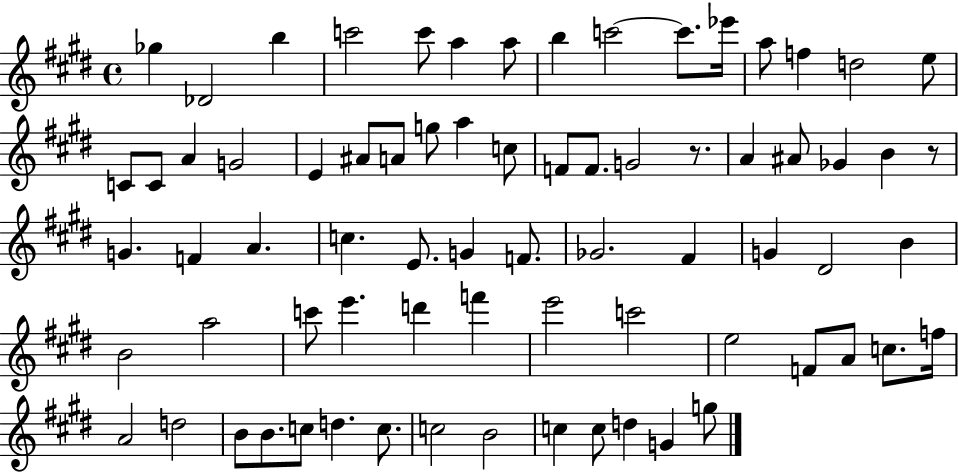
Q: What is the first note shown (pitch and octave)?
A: Gb5